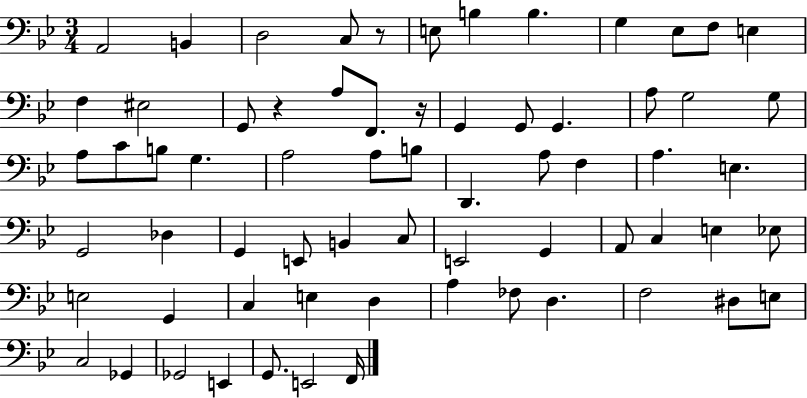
A2/h B2/q D3/h C3/e R/e E3/e B3/q B3/q. G3/q Eb3/e F3/e E3/q F3/q E#3/h G2/e R/q A3/e F2/e. R/s G2/q G2/e G2/q. A3/e G3/h G3/e A3/e C4/e B3/e G3/q. A3/h A3/e B3/e D2/q. A3/e F3/q A3/q. E3/q. G2/h Db3/q G2/q E2/e B2/q C3/e E2/h G2/q A2/e C3/q E3/q Eb3/e E3/h G2/q C3/q E3/q D3/q A3/q Fb3/e D3/q. F3/h D#3/e E3/e C3/h Gb2/q Gb2/h E2/q G2/e. E2/h F2/s